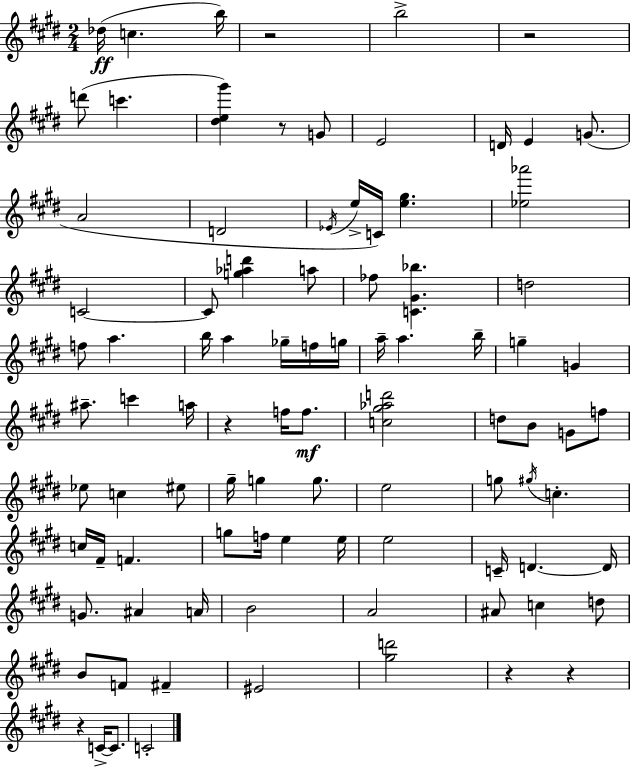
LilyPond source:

{
  \clef treble
  \numericTimeSignature
  \time 2/4
  \key e \major
  des''16(\ff c''4. b''16) | r2 | b''2-> | r2 | \break d'''8( c'''4. | <dis'' e'' gis'''>4) r8 g'8 | e'2 | d'16 e'4 g'8.( | \break a'2 | d'2 | \acciaccatura { ees'16 } e''16-> c'16) <e'' gis''>4. | <ees'' aes'''>2 | \break c'2~ | c'8 <g'' aes'' d'''>4 a''8 | fes''8 <c' gis' bes''>4. | d''2 | \break f''8 a''4. | b''16 a''4 ges''16-- f''16 g''16 | a''16-- a''4. b''16-- | g''4-- g'4 | \break ais''8.-- c'''4 a''16 | r4 f''16 f''8.\mf | <c'' gis'' aes'' d'''>2 | d''8 b'8 g'8 f''8 | \break ees''8 c''4 eis''8 | gis''16-- g''4 g''8. | e''2 | g''8 \acciaccatura { gis''16 } c''4.-. | \break c''16 fis'16-- f'4. | g''8 f''16 e''4 e''16 | e''2 | c'16-- d'4.~ d'16 | \break g'8. ais'4 a'16 | b'2 | a'2 | ais'8 c''4 d''8 | \break b'8 f'8 fis'4-- | eis'2 | <gis'' d'''>2 | r4 r4 | \break r4 c'16->~ c'8. | c'2-. | \bar "|."
}